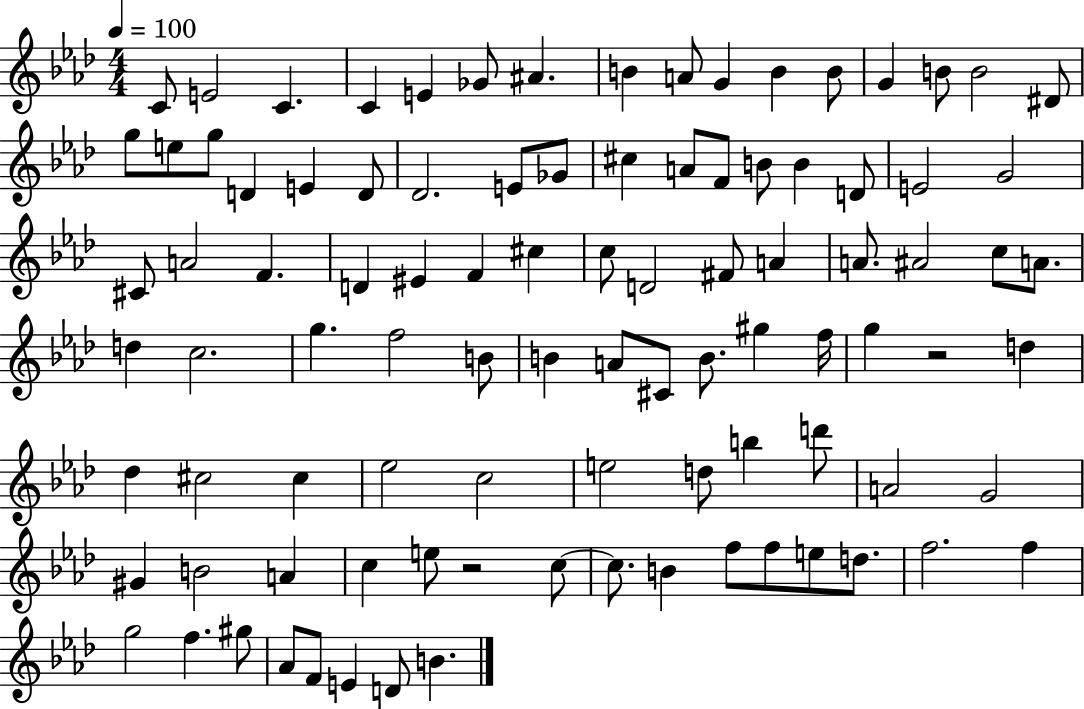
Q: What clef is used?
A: treble